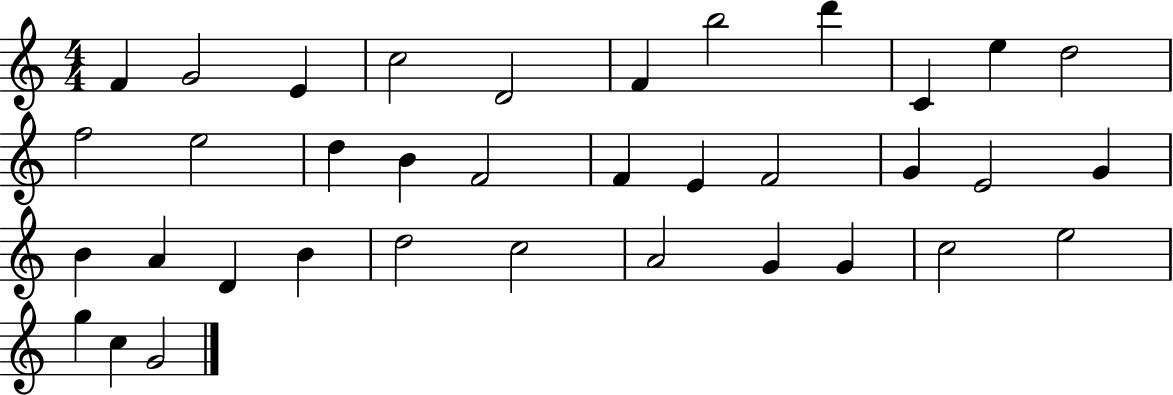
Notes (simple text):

F4/q G4/h E4/q C5/h D4/h F4/q B5/h D6/q C4/q E5/q D5/h F5/h E5/h D5/q B4/q F4/h F4/q E4/q F4/h G4/q E4/h G4/q B4/q A4/q D4/q B4/q D5/h C5/h A4/h G4/q G4/q C5/h E5/h G5/q C5/q G4/h